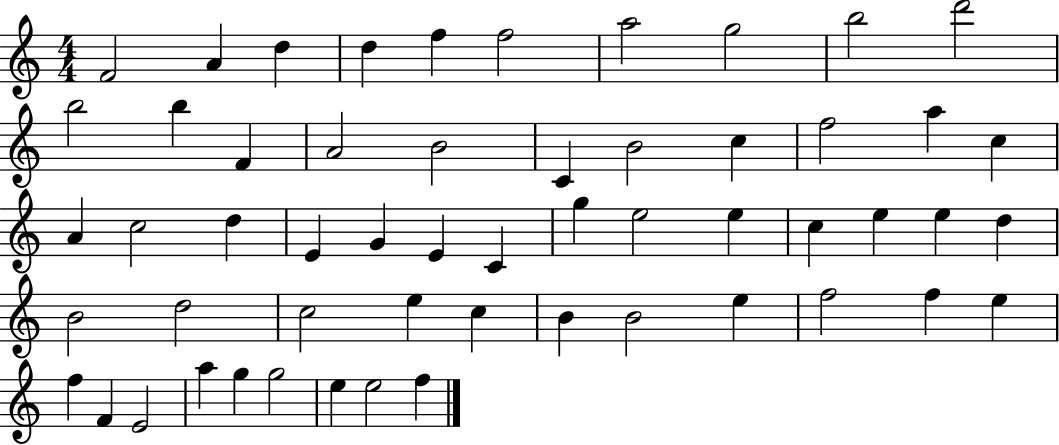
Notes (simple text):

F4/h A4/q D5/q D5/q F5/q F5/h A5/h G5/h B5/h D6/h B5/h B5/q F4/q A4/h B4/h C4/q B4/h C5/q F5/h A5/q C5/q A4/q C5/h D5/q E4/q G4/q E4/q C4/q G5/q E5/h E5/q C5/q E5/q E5/q D5/q B4/h D5/h C5/h E5/q C5/q B4/q B4/h E5/q F5/h F5/q E5/q F5/q F4/q E4/h A5/q G5/q G5/h E5/q E5/h F5/q